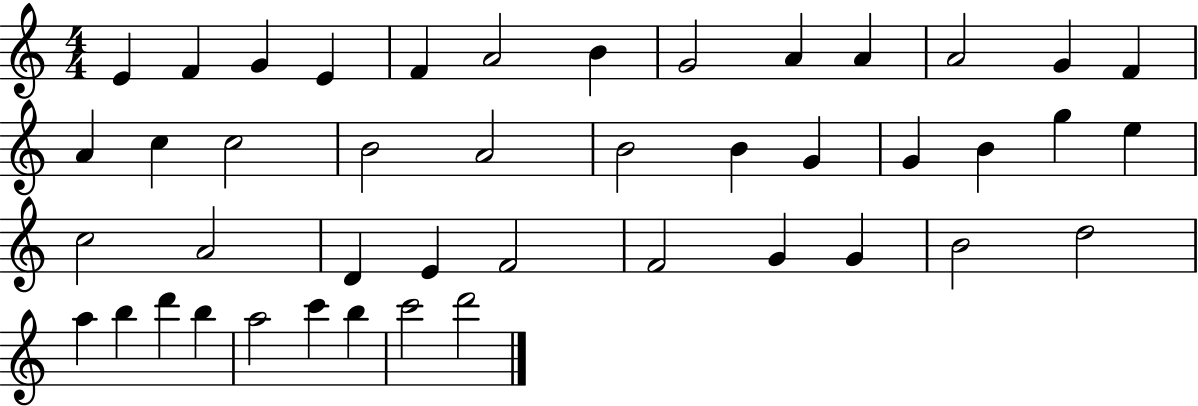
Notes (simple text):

E4/q F4/q G4/q E4/q F4/q A4/h B4/q G4/h A4/q A4/q A4/h G4/q F4/q A4/q C5/q C5/h B4/h A4/h B4/h B4/q G4/q G4/q B4/q G5/q E5/q C5/h A4/h D4/q E4/q F4/h F4/h G4/q G4/q B4/h D5/h A5/q B5/q D6/q B5/q A5/h C6/q B5/q C6/h D6/h